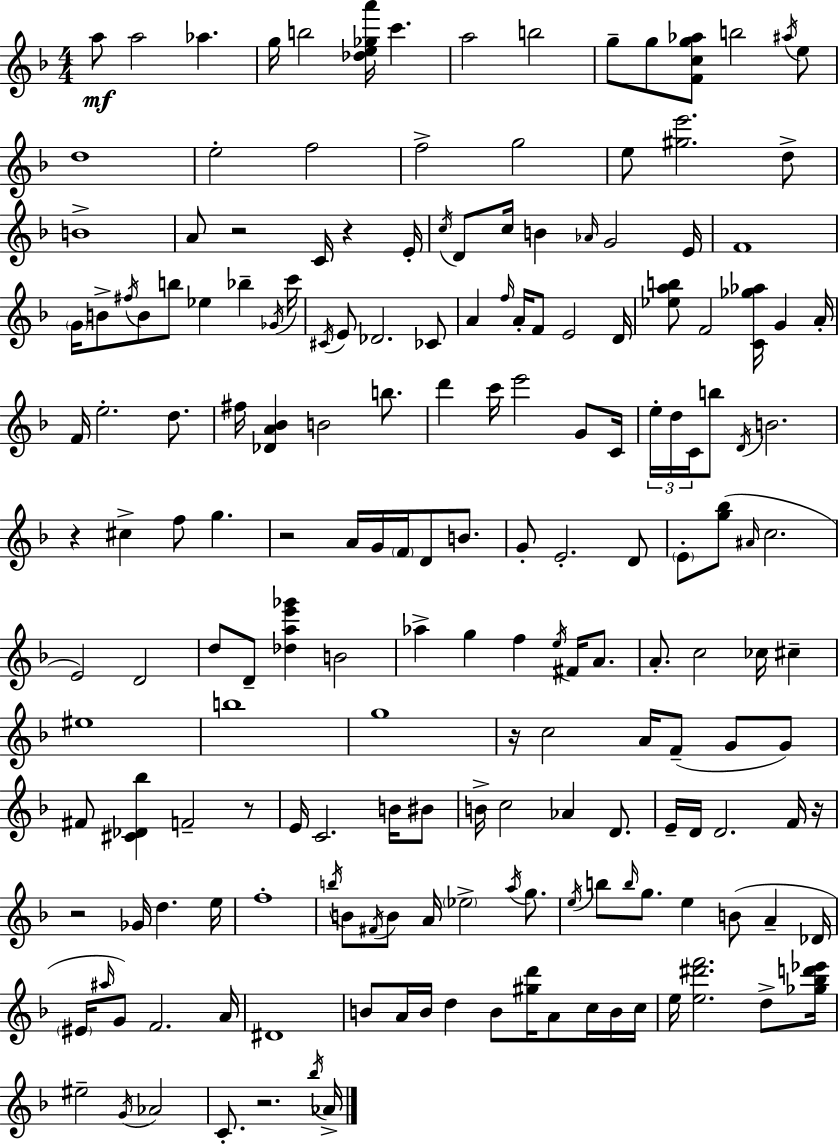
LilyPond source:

{
  \clef treble
  \numericTimeSignature
  \time 4/4
  \key d \minor
  a''8\mf a''2 aes''4. | g''16 b''2 <des'' e'' ges'' a'''>16 c'''4. | a''2 b''2 | g''8-- g''8 <f' c'' g'' aes''>8 b''2 \acciaccatura { ais''16 } e''8 | \break d''1 | e''2-. f''2 | f''2-> g''2 | e''8 <gis'' e'''>2. d''8-> | \break b'1-> | a'8 r2 c'16 r4 e'16-. | \acciaccatura { c''16 } d'8 c''16 b'4 \grace { aes'16 } g'2 e'16 | f'1 | \break \parenthesize g'16 b'8-> \acciaccatura { fis''16 } b'8 b''8 ees''4 bes''4-- \acciaccatura { ges'16 } c'''16 | \acciaccatura { cis'16 } e'8 des'2. ces'8 | a'4 \grace { f''16 } a'16-. f'8 e'2 d'16 | <ees'' a'' b''>8 f'2 <c' ges'' aes''>16 g'4 a'16-. | \break f'16 e''2.-. d''8. | fis''16 <des' a' bes'>4 b'2 b''8. | d'''4 c'''16 e'''2 g'8 c'16 | \tuplet 3/2 { e''16-. d''16 c'16 } b''8 \acciaccatura { d'16 } b'2. | \break r4 cis''4-> f''8 g''4. | r2 a'16 g'16 \parenthesize f'16 d'8 b'8. | g'8-. e'2.-. d'8 | \parenthesize e'8-. <g'' bes''>8( \grace { ais'16 } c''2. | \break e'2) d'2 | d''8 d'8-- <des'' a'' e''' ges'''>4 b'2 | aes''4-> g''4 f''4 \acciaccatura { e''16 } fis'16 a'8. | a'8.-. c''2 ces''16 cis''4-- | \break eis''1 | b''1 | g''1 | r16 c''2 a'16 f'8--( g'8 g'8) | \break fis'8 <cis' des' bes''>4 f'2-- r8 | e'16 c'2. b'16 bis'8 | b'16-> c''2 aes'4 d'8. | e'16-- d'16 d'2. f'16 r16 | \break r2 ges'16 d''4. e''16 | f''1-. | \acciaccatura { b''16 } b'8 \acciaccatura { fis'16 } b'8 a'16 \parenthesize ees''2-> \acciaccatura { a''16 } g''8. | \acciaccatura { e''16 } b''8 \grace { b''16 } g''8. e''4 b'8( a'4-- des'16 | \break \parenthesize eis'16 \grace { ais''16 } g'8) f'2. a'16 | dis'1 | b'8 a'16 b'16 d''4 b'8 <gis'' d'''>16 a'8 c''16 b'16 c''16 | e''16 <e'' dis''' f'''>2. d''8-> <ges'' bes'' d''' ees'''>16 | \break eis''2-- \acciaccatura { g'16 } aes'2 | c'8.-. r2. \acciaccatura { bes''16 } aes'16-> | \bar "|."
}